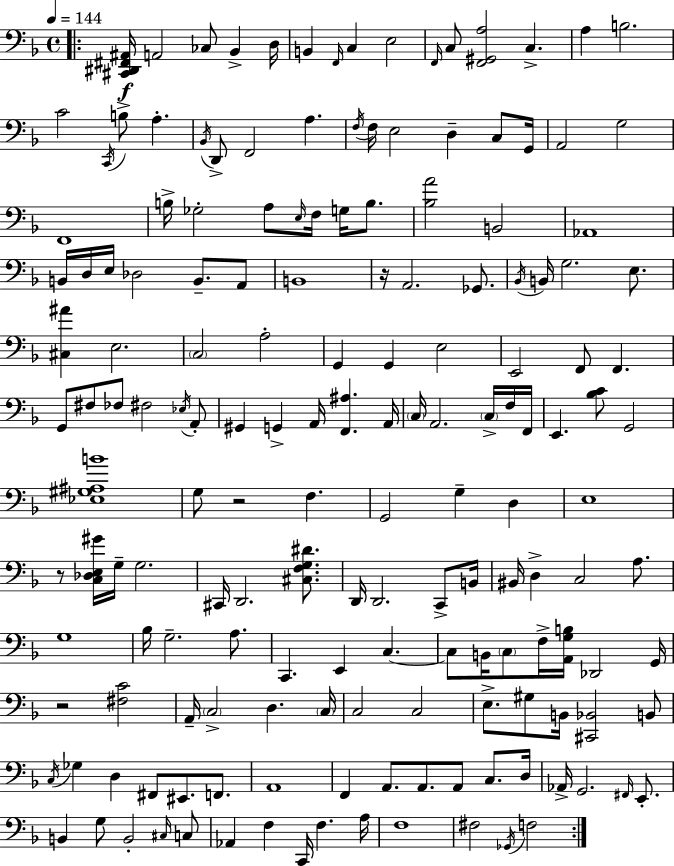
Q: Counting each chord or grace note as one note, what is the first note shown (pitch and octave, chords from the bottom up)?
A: [C#2,D#2,F#2,A#2]